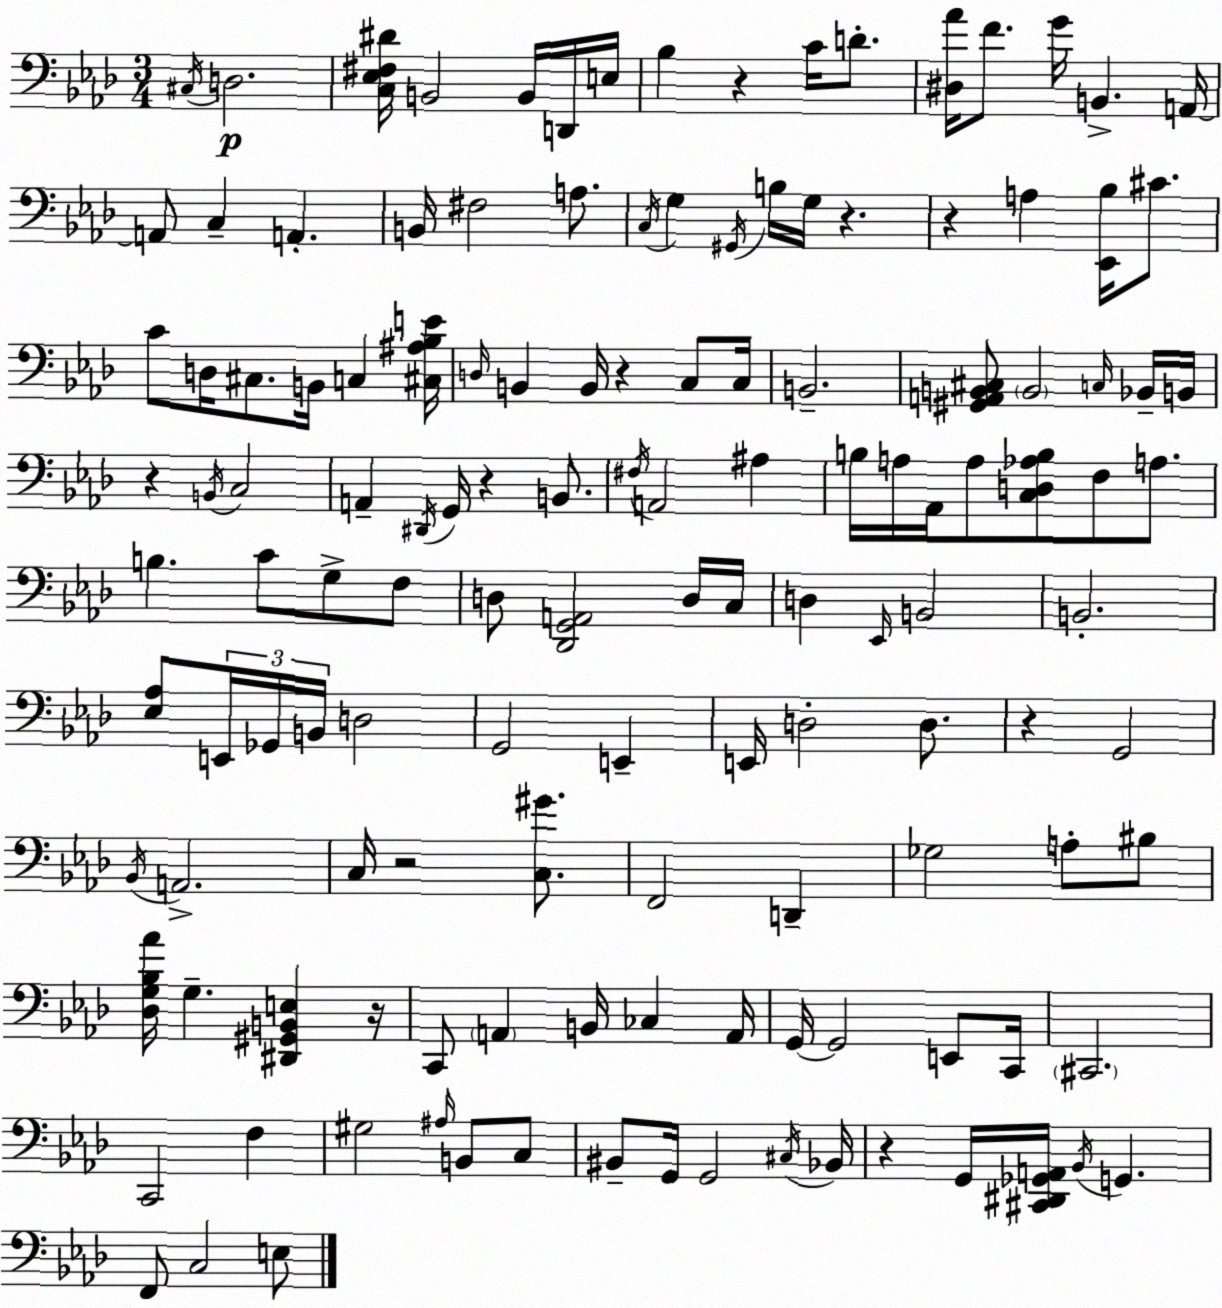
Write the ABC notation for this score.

X:1
T:
M:3/4
L:1/8
K:Ab clef=bass
{/^C,/2} !p!=D,6 | [C,E,^F,^D]/2 =B,,4 =B,,/2 =D,,/2 =E,/2 | B,2 z2 C/2 .=D3/2 | [^D,A]/2 F3/2 G/2 !accent!=B,,3 =A,,/2- |
=A,, !tenuto!C,2 .=A,,3 | =B,,/2 ^F,4 =A,3/2 | {/C,/2} G,2 {/^G,,/2} =B,/2 =G,/2 z3 | z2 =A,2 [E,,B,]/2 ^C3/2 |
C =D,/2 ^C,3/2 =B,,/2 =C,2 [^C,^A,_B,=E]/2 | {=D,/2} =B,,2 =B,,/2 z2 C, C,/2 | !tenuto!=B,,6 | [^G,,=A,,=B,,^C,] =B,,4 {=C,/2} !tenuto!_B,,/2 =B,,/2 |
z2 {/=B,,/2} C,4 | !tenuto!=A,,2 {/^D,,/2} G,,/2 z2 =B,,3/2 | {/^F,/2} =A,,4 ^A,2 | =B,/2 =A,/2 _A,,/2 =A, [C,=D,_A,=B,] F, =A,3/2 |
=B,3 C !accent!G, F, | =D, [_D,,G,,=A,,]4 =D,/2 C,/2 | =D,2 {E,,/2} =B,,4 | .=B,,6 |
[E,A,] (3=E,,/2 _G,,/2 =B,,/2 =D,4 | G,,4 !tenuto!=E,,2 | =E,,/2 .=D,4 =D,3/2 | z2 G,,4 |
{/B,,/2} !accent!=A,,6 | C,/2 z4 [C,^G]3/2 | F,,4 !tenuto!=D,,2 | _G,4 .=A, ^B, |
[D,G,B,A]/2 !tenuto!G,3 [^D,,^G,,=B,,=E,]2 z/2 | C,, =A,,2 =B,,/2 _C,2 =A,,/2 | G,,/2- G,,4 =E,, C,,/2 | ^C,,6 |
C,,4 F,2 | ^G,4 {^A,/2} =B,, C, | !tenuto!^B,, G,,/2 G,,4 {/^C,/2} _B,,/2 | z2 G,,/2 [^C,,^D,,_G,,=A,,]/2 {/B,,/2} =G,,3 |
F,, C,4 =E, |]